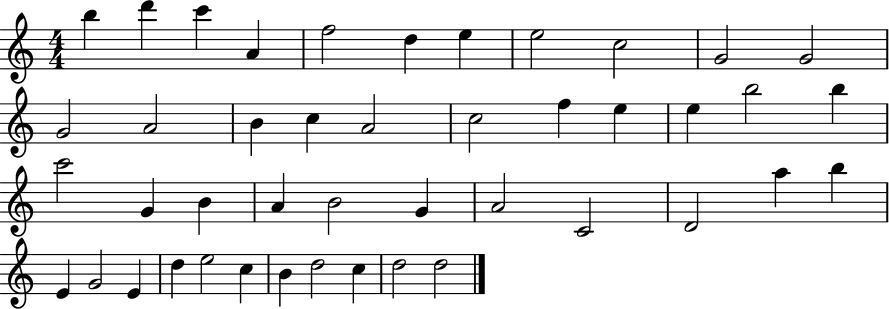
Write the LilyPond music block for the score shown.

{
  \clef treble
  \numericTimeSignature
  \time 4/4
  \key c \major
  b''4 d'''4 c'''4 a'4 | f''2 d''4 e''4 | e''2 c''2 | g'2 g'2 | \break g'2 a'2 | b'4 c''4 a'2 | c''2 f''4 e''4 | e''4 b''2 b''4 | \break c'''2 g'4 b'4 | a'4 b'2 g'4 | a'2 c'2 | d'2 a''4 b''4 | \break e'4 g'2 e'4 | d''4 e''2 c''4 | b'4 d''2 c''4 | d''2 d''2 | \break \bar "|."
}